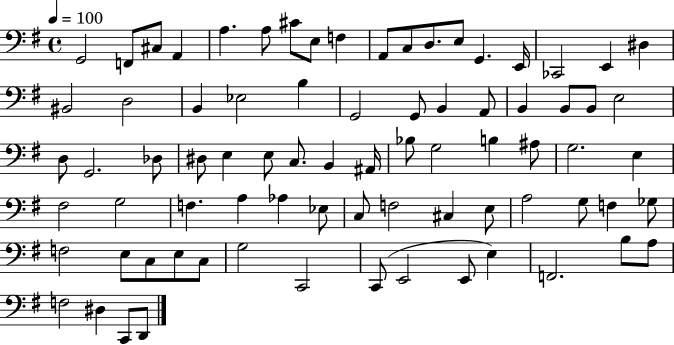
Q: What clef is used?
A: bass